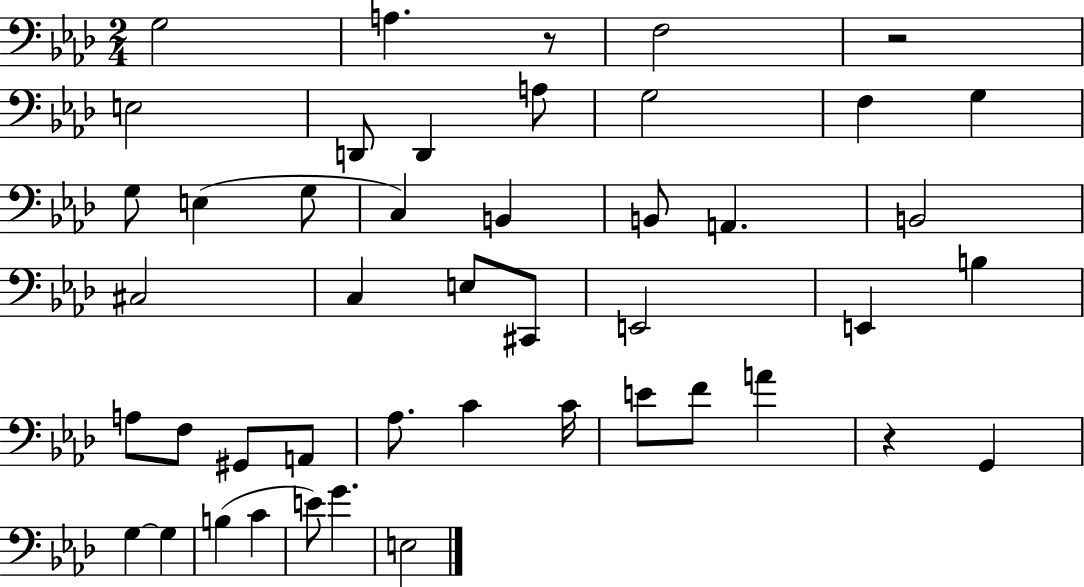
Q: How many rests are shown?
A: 3